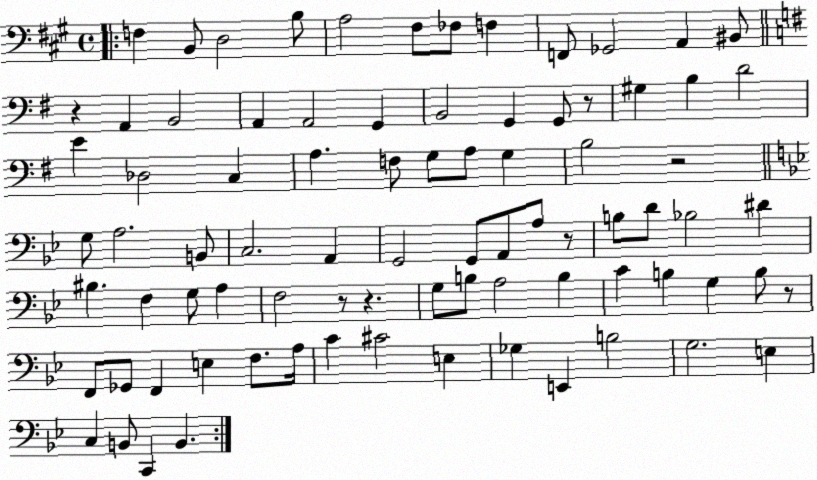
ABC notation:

X:1
T:
M:C
L:1/8
K:A clef=bass
|: =F,2 B,, D,4 B, | A,4 F, _F, =F,2 | =F,, _G,,4 A,,2 ^B,, ||
K:Em clef=bass
z2 A,,2 B,,4 | A,,2 A,,4 G,,2 | B,,4 G,,2 G,, z | ^G,2 B,2 D4 |
E2 _D,4 C,2 | A,3 =F, G, A, G,2 | B,4 z4 ||
K:Gm clef=bass
G, A,6 =B,, | C,6 A,,2 | G,,4 G,, A,, A, z | =B, D _B,4 ^D2 |
^B,3 F,2 G, A,2 | F,4 z z3 | G, =B, A,4 =B,2 | C2 =B,2 G,2 =B, z |
F,, _G,, F,,2 =E,2 F,3/2 A,/2 | C2 ^C4 =E,2 | _G,2 =E,,2 =B,4 | G,6 =E,2 |
C,2 =B,, C,,2 =B,,3 :|